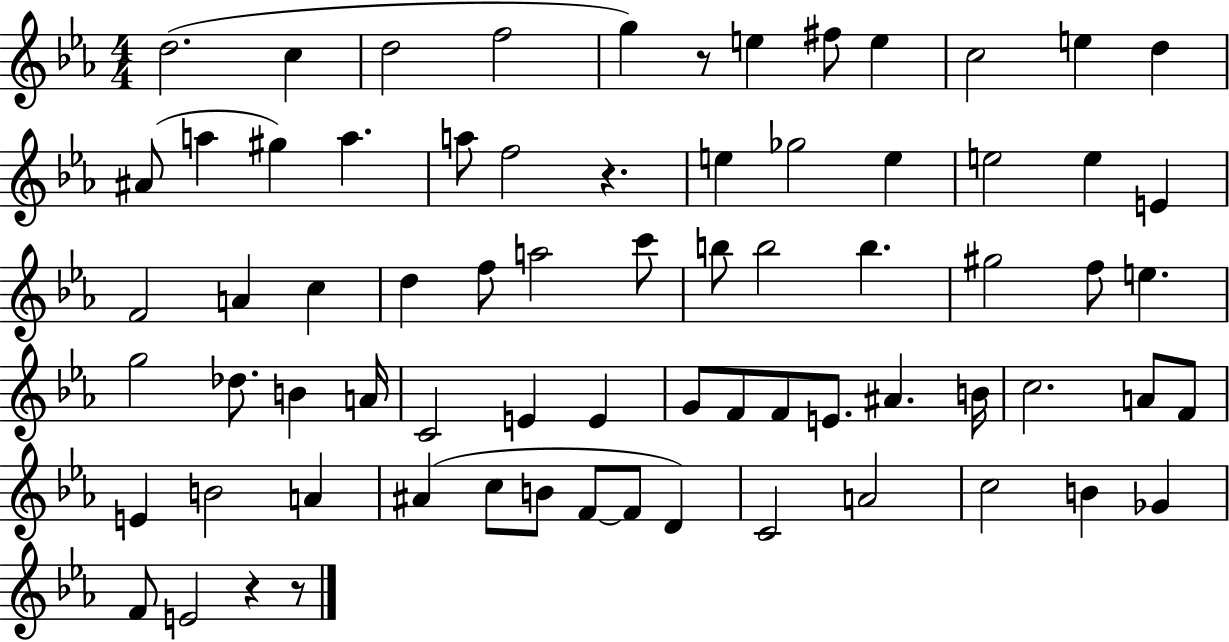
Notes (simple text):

D5/h. C5/q D5/h F5/h G5/q R/e E5/q F#5/e E5/q C5/h E5/q D5/q A#4/e A5/q G#5/q A5/q. A5/e F5/h R/q. E5/q Gb5/h E5/q E5/h E5/q E4/q F4/h A4/q C5/q D5/q F5/e A5/h C6/e B5/e B5/h B5/q. G#5/h F5/e E5/q. G5/h Db5/e. B4/q A4/s C4/h E4/q E4/q G4/e F4/e F4/e E4/e. A#4/q. B4/s C5/h. A4/e F4/e E4/q B4/h A4/q A#4/q C5/e B4/e F4/e F4/e D4/q C4/h A4/h C5/h B4/q Gb4/q F4/e E4/h R/q R/e